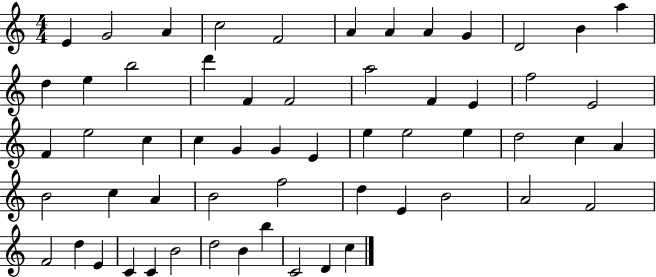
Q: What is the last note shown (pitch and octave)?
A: C5